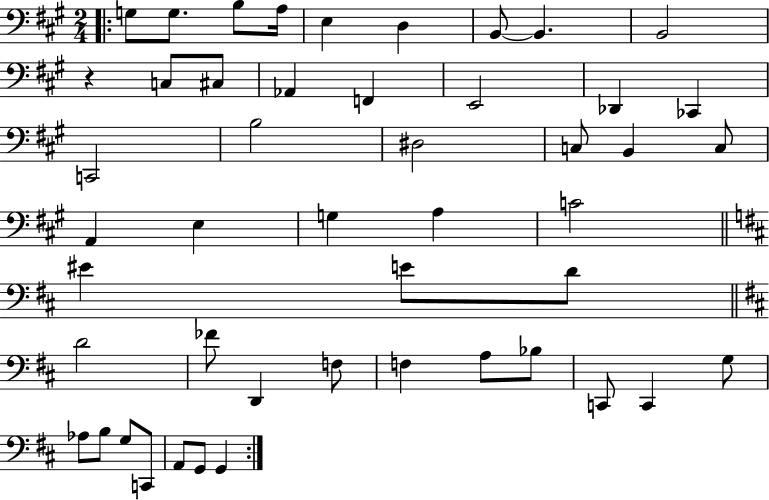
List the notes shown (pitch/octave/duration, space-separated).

G3/e G3/e. B3/e A3/s E3/q D3/q B2/e B2/q. B2/h R/q C3/e C#3/e Ab2/q F2/q E2/h Db2/q Cb2/q C2/h B3/h D#3/h C3/e B2/q C3/e A2/q E3/q G3/q A3/q C4/h E#4/q E4/e D4/e D4/h Fb4/e D2/q F3/e F3/q A3/e Bb3/e C2/e C2/q G3/e Ab3/e B3/e G3/e C2/e A2/e G2/e G2/q